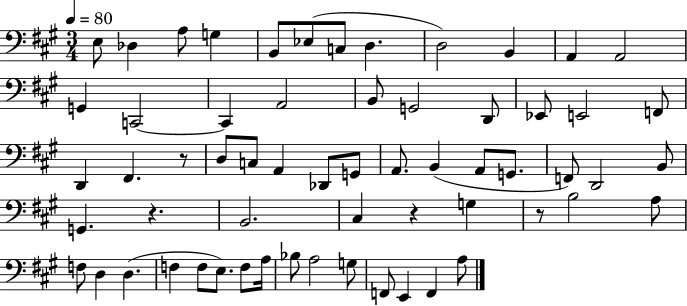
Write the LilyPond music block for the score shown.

{
  \clef bass
  \numericTimeSignature
  \time 3/4
  \key a \major
  \tempo 4 = 80
  e8 des4 a8 g4 | b,8 ees8( c8 d4. | d2) b,4 | a,4 a,2 | \break g,4 c,2~ | c,4 a,2 | b,8 g,2 d,8 | ees,8 e,2 f,8 | \break d,4 fis,4. r8 | d8 c8 a,4 des,8 g,8 | a,8. b,4( a,8 g,8. | f,8) d,2 b,8 | \break g,4. r4. | b,2. | cis4 r4 g4 | r8 b2 a8 | \break f8 d4 d4.( | f4 f8 e8.) f8 a16 | bes8 a2 g8 | f,8 e,4 f,4 a8 | \break \bar "|."
}